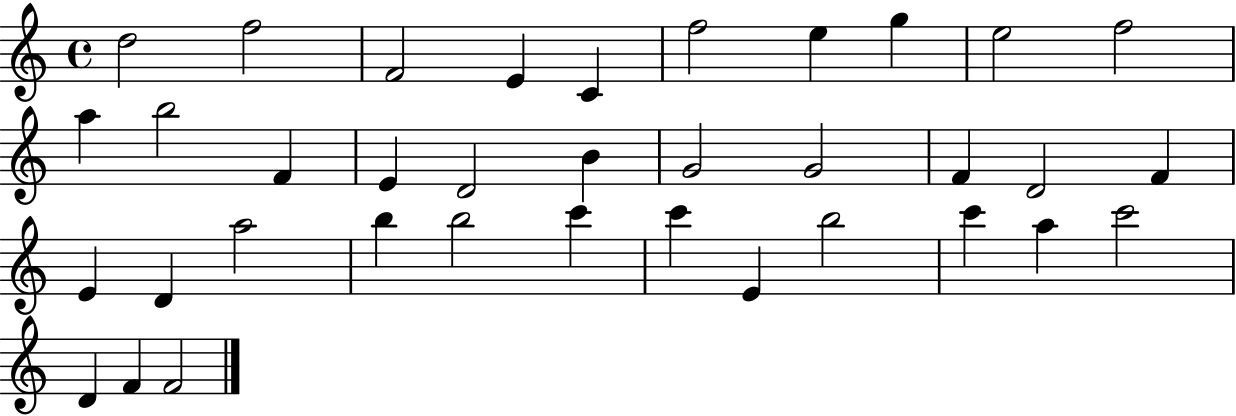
X:1
T:
M:C
L:1/8
K:C
d4 f4 | F4 E2 C2 | f4 e2 g2 | e4 f4 |
a2 b4 F2 | E2 D4 B2 | G4 G4 | F2 D4 F2 |
E2 D2 a4 | b2 b4 c'2 | c'2 E2 b4 | c'2 a2 c'4 |
D2 F2 F4 |]